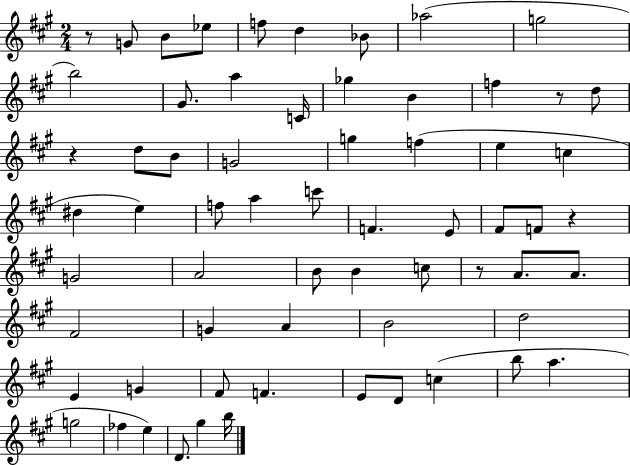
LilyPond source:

{
  \clef treble
  \numericTimeSignature
  \time 2/4
  \key a \major
  r8 g'8 b'8 ees''8 | f''8 d''4 bes'8 | aes''2( | g''2 | \break b''2) | gis'8. a''4 c'16 | ges''4 b'4 | f''4 r8 d''8 | \break r4 d''8 b'8 | g'2 | g''4 f''4( | e''4 c''4 | \break dis''4 e''4) | f''8 a''4 c'''8 | f'4. e'8 | fis'8 f'8 r4 | \break g'2 | a'2 | b'8 b'4 c''8 | r8 a'8. a'8. | \break fis'2 | g'4 a'4 | b'2 | d''2 | \break e'4 g'4 | fis'8 f'4. | e'8 d'8 c''4( | b''8 a''4. | \break g''2 | fes''4 e''4) | d'8. gis''4 b''16 | \bar "|."
}